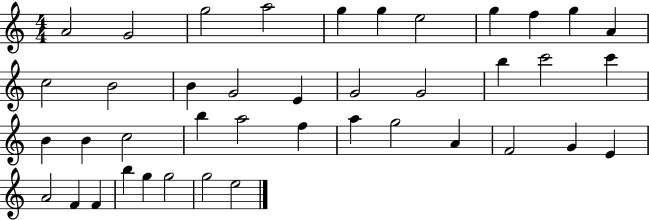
{
  \clef treble
  \numericTimeSignature
  \time 4/4
  \key c \major
  a'2 g'2 | g''2 a''2 | g''4 g''4 e''2 | g''4 f''4 g''4 a'4 | \break c''2 b'2 | b'4 g'2 e'4 | g'2 g'2 | b''4 c'''2 c'''4 | \break b'4 b'4 c''2 | b''4 a''2 f''4 | a''4 g''2 a'4 | f'2 g'4 e'4 | \break a'2 f'4 f'4 | b''4 g''4 g''2 | g''2 e''2 | \bar "|."
}